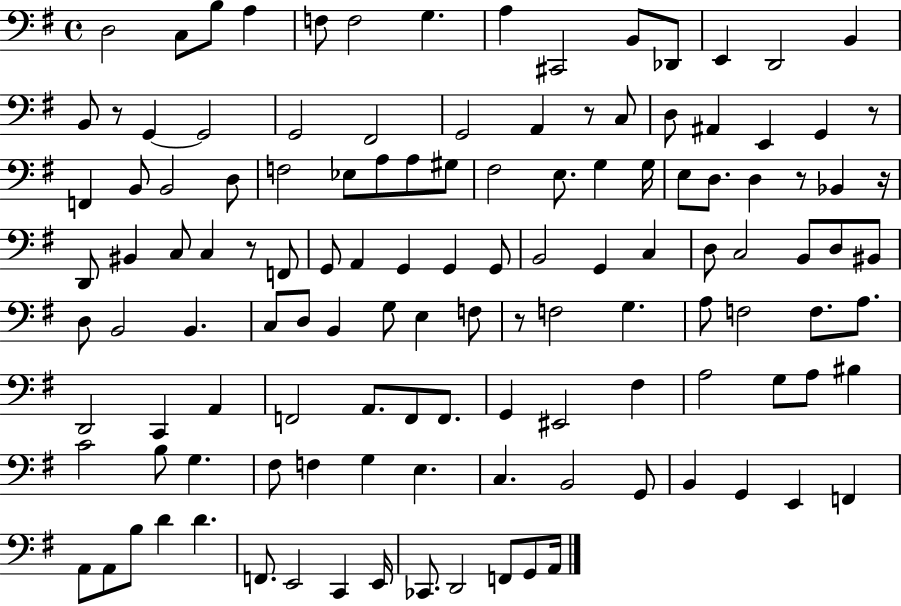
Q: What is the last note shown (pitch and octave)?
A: A2